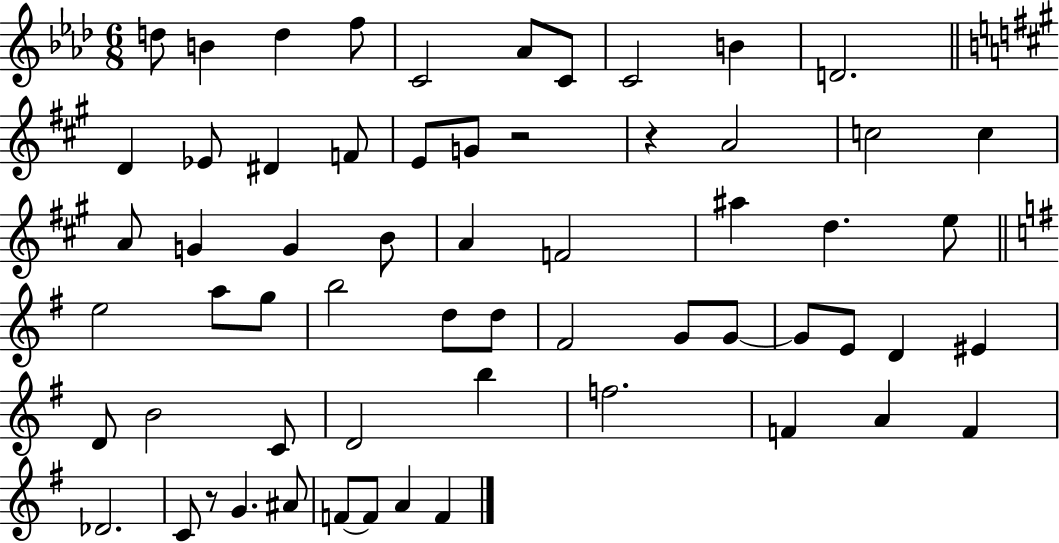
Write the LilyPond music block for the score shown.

{
  \clef treble
  \numericTimeSignature
  \time 6/8
  \key aes \major
  d''8 b'4 d''4 f''8 | c'2 aes'8 c'8 | c'2 b'4 | d'2. | \break \bar "||" \break \key a \major d'4 ees'8 dis'4 f'8 | e'8 g'8 r2 | r4 a'2 | c''2 c''4 | \break a'8 g'4 g'4 b'8 | a'4 f'2 | ais''4 d''4. e''8 | \bar "||" \break \key g \major e''2 a''8 g''8 | b''2 d''8 d''8 | fis'2 g'8 g'8~ | g'8 e'8 d'4 eis'4 | \break d'8 b'2 c'8 | d'2 b''4 | f''2. | f'4 a'4 f'4 | \break des'2. | c'8 r8 g'4. ais'8 | f'8~ f'8 a'4 f'4 | \bar "|."
}